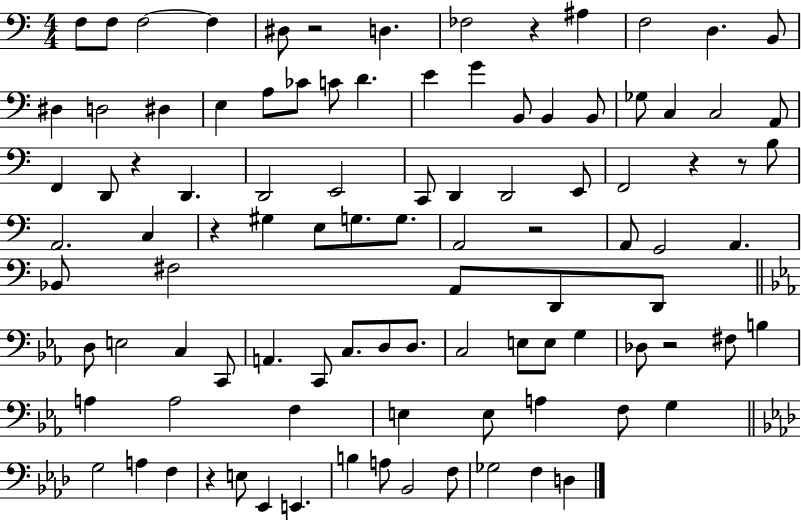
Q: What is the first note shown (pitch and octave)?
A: F3